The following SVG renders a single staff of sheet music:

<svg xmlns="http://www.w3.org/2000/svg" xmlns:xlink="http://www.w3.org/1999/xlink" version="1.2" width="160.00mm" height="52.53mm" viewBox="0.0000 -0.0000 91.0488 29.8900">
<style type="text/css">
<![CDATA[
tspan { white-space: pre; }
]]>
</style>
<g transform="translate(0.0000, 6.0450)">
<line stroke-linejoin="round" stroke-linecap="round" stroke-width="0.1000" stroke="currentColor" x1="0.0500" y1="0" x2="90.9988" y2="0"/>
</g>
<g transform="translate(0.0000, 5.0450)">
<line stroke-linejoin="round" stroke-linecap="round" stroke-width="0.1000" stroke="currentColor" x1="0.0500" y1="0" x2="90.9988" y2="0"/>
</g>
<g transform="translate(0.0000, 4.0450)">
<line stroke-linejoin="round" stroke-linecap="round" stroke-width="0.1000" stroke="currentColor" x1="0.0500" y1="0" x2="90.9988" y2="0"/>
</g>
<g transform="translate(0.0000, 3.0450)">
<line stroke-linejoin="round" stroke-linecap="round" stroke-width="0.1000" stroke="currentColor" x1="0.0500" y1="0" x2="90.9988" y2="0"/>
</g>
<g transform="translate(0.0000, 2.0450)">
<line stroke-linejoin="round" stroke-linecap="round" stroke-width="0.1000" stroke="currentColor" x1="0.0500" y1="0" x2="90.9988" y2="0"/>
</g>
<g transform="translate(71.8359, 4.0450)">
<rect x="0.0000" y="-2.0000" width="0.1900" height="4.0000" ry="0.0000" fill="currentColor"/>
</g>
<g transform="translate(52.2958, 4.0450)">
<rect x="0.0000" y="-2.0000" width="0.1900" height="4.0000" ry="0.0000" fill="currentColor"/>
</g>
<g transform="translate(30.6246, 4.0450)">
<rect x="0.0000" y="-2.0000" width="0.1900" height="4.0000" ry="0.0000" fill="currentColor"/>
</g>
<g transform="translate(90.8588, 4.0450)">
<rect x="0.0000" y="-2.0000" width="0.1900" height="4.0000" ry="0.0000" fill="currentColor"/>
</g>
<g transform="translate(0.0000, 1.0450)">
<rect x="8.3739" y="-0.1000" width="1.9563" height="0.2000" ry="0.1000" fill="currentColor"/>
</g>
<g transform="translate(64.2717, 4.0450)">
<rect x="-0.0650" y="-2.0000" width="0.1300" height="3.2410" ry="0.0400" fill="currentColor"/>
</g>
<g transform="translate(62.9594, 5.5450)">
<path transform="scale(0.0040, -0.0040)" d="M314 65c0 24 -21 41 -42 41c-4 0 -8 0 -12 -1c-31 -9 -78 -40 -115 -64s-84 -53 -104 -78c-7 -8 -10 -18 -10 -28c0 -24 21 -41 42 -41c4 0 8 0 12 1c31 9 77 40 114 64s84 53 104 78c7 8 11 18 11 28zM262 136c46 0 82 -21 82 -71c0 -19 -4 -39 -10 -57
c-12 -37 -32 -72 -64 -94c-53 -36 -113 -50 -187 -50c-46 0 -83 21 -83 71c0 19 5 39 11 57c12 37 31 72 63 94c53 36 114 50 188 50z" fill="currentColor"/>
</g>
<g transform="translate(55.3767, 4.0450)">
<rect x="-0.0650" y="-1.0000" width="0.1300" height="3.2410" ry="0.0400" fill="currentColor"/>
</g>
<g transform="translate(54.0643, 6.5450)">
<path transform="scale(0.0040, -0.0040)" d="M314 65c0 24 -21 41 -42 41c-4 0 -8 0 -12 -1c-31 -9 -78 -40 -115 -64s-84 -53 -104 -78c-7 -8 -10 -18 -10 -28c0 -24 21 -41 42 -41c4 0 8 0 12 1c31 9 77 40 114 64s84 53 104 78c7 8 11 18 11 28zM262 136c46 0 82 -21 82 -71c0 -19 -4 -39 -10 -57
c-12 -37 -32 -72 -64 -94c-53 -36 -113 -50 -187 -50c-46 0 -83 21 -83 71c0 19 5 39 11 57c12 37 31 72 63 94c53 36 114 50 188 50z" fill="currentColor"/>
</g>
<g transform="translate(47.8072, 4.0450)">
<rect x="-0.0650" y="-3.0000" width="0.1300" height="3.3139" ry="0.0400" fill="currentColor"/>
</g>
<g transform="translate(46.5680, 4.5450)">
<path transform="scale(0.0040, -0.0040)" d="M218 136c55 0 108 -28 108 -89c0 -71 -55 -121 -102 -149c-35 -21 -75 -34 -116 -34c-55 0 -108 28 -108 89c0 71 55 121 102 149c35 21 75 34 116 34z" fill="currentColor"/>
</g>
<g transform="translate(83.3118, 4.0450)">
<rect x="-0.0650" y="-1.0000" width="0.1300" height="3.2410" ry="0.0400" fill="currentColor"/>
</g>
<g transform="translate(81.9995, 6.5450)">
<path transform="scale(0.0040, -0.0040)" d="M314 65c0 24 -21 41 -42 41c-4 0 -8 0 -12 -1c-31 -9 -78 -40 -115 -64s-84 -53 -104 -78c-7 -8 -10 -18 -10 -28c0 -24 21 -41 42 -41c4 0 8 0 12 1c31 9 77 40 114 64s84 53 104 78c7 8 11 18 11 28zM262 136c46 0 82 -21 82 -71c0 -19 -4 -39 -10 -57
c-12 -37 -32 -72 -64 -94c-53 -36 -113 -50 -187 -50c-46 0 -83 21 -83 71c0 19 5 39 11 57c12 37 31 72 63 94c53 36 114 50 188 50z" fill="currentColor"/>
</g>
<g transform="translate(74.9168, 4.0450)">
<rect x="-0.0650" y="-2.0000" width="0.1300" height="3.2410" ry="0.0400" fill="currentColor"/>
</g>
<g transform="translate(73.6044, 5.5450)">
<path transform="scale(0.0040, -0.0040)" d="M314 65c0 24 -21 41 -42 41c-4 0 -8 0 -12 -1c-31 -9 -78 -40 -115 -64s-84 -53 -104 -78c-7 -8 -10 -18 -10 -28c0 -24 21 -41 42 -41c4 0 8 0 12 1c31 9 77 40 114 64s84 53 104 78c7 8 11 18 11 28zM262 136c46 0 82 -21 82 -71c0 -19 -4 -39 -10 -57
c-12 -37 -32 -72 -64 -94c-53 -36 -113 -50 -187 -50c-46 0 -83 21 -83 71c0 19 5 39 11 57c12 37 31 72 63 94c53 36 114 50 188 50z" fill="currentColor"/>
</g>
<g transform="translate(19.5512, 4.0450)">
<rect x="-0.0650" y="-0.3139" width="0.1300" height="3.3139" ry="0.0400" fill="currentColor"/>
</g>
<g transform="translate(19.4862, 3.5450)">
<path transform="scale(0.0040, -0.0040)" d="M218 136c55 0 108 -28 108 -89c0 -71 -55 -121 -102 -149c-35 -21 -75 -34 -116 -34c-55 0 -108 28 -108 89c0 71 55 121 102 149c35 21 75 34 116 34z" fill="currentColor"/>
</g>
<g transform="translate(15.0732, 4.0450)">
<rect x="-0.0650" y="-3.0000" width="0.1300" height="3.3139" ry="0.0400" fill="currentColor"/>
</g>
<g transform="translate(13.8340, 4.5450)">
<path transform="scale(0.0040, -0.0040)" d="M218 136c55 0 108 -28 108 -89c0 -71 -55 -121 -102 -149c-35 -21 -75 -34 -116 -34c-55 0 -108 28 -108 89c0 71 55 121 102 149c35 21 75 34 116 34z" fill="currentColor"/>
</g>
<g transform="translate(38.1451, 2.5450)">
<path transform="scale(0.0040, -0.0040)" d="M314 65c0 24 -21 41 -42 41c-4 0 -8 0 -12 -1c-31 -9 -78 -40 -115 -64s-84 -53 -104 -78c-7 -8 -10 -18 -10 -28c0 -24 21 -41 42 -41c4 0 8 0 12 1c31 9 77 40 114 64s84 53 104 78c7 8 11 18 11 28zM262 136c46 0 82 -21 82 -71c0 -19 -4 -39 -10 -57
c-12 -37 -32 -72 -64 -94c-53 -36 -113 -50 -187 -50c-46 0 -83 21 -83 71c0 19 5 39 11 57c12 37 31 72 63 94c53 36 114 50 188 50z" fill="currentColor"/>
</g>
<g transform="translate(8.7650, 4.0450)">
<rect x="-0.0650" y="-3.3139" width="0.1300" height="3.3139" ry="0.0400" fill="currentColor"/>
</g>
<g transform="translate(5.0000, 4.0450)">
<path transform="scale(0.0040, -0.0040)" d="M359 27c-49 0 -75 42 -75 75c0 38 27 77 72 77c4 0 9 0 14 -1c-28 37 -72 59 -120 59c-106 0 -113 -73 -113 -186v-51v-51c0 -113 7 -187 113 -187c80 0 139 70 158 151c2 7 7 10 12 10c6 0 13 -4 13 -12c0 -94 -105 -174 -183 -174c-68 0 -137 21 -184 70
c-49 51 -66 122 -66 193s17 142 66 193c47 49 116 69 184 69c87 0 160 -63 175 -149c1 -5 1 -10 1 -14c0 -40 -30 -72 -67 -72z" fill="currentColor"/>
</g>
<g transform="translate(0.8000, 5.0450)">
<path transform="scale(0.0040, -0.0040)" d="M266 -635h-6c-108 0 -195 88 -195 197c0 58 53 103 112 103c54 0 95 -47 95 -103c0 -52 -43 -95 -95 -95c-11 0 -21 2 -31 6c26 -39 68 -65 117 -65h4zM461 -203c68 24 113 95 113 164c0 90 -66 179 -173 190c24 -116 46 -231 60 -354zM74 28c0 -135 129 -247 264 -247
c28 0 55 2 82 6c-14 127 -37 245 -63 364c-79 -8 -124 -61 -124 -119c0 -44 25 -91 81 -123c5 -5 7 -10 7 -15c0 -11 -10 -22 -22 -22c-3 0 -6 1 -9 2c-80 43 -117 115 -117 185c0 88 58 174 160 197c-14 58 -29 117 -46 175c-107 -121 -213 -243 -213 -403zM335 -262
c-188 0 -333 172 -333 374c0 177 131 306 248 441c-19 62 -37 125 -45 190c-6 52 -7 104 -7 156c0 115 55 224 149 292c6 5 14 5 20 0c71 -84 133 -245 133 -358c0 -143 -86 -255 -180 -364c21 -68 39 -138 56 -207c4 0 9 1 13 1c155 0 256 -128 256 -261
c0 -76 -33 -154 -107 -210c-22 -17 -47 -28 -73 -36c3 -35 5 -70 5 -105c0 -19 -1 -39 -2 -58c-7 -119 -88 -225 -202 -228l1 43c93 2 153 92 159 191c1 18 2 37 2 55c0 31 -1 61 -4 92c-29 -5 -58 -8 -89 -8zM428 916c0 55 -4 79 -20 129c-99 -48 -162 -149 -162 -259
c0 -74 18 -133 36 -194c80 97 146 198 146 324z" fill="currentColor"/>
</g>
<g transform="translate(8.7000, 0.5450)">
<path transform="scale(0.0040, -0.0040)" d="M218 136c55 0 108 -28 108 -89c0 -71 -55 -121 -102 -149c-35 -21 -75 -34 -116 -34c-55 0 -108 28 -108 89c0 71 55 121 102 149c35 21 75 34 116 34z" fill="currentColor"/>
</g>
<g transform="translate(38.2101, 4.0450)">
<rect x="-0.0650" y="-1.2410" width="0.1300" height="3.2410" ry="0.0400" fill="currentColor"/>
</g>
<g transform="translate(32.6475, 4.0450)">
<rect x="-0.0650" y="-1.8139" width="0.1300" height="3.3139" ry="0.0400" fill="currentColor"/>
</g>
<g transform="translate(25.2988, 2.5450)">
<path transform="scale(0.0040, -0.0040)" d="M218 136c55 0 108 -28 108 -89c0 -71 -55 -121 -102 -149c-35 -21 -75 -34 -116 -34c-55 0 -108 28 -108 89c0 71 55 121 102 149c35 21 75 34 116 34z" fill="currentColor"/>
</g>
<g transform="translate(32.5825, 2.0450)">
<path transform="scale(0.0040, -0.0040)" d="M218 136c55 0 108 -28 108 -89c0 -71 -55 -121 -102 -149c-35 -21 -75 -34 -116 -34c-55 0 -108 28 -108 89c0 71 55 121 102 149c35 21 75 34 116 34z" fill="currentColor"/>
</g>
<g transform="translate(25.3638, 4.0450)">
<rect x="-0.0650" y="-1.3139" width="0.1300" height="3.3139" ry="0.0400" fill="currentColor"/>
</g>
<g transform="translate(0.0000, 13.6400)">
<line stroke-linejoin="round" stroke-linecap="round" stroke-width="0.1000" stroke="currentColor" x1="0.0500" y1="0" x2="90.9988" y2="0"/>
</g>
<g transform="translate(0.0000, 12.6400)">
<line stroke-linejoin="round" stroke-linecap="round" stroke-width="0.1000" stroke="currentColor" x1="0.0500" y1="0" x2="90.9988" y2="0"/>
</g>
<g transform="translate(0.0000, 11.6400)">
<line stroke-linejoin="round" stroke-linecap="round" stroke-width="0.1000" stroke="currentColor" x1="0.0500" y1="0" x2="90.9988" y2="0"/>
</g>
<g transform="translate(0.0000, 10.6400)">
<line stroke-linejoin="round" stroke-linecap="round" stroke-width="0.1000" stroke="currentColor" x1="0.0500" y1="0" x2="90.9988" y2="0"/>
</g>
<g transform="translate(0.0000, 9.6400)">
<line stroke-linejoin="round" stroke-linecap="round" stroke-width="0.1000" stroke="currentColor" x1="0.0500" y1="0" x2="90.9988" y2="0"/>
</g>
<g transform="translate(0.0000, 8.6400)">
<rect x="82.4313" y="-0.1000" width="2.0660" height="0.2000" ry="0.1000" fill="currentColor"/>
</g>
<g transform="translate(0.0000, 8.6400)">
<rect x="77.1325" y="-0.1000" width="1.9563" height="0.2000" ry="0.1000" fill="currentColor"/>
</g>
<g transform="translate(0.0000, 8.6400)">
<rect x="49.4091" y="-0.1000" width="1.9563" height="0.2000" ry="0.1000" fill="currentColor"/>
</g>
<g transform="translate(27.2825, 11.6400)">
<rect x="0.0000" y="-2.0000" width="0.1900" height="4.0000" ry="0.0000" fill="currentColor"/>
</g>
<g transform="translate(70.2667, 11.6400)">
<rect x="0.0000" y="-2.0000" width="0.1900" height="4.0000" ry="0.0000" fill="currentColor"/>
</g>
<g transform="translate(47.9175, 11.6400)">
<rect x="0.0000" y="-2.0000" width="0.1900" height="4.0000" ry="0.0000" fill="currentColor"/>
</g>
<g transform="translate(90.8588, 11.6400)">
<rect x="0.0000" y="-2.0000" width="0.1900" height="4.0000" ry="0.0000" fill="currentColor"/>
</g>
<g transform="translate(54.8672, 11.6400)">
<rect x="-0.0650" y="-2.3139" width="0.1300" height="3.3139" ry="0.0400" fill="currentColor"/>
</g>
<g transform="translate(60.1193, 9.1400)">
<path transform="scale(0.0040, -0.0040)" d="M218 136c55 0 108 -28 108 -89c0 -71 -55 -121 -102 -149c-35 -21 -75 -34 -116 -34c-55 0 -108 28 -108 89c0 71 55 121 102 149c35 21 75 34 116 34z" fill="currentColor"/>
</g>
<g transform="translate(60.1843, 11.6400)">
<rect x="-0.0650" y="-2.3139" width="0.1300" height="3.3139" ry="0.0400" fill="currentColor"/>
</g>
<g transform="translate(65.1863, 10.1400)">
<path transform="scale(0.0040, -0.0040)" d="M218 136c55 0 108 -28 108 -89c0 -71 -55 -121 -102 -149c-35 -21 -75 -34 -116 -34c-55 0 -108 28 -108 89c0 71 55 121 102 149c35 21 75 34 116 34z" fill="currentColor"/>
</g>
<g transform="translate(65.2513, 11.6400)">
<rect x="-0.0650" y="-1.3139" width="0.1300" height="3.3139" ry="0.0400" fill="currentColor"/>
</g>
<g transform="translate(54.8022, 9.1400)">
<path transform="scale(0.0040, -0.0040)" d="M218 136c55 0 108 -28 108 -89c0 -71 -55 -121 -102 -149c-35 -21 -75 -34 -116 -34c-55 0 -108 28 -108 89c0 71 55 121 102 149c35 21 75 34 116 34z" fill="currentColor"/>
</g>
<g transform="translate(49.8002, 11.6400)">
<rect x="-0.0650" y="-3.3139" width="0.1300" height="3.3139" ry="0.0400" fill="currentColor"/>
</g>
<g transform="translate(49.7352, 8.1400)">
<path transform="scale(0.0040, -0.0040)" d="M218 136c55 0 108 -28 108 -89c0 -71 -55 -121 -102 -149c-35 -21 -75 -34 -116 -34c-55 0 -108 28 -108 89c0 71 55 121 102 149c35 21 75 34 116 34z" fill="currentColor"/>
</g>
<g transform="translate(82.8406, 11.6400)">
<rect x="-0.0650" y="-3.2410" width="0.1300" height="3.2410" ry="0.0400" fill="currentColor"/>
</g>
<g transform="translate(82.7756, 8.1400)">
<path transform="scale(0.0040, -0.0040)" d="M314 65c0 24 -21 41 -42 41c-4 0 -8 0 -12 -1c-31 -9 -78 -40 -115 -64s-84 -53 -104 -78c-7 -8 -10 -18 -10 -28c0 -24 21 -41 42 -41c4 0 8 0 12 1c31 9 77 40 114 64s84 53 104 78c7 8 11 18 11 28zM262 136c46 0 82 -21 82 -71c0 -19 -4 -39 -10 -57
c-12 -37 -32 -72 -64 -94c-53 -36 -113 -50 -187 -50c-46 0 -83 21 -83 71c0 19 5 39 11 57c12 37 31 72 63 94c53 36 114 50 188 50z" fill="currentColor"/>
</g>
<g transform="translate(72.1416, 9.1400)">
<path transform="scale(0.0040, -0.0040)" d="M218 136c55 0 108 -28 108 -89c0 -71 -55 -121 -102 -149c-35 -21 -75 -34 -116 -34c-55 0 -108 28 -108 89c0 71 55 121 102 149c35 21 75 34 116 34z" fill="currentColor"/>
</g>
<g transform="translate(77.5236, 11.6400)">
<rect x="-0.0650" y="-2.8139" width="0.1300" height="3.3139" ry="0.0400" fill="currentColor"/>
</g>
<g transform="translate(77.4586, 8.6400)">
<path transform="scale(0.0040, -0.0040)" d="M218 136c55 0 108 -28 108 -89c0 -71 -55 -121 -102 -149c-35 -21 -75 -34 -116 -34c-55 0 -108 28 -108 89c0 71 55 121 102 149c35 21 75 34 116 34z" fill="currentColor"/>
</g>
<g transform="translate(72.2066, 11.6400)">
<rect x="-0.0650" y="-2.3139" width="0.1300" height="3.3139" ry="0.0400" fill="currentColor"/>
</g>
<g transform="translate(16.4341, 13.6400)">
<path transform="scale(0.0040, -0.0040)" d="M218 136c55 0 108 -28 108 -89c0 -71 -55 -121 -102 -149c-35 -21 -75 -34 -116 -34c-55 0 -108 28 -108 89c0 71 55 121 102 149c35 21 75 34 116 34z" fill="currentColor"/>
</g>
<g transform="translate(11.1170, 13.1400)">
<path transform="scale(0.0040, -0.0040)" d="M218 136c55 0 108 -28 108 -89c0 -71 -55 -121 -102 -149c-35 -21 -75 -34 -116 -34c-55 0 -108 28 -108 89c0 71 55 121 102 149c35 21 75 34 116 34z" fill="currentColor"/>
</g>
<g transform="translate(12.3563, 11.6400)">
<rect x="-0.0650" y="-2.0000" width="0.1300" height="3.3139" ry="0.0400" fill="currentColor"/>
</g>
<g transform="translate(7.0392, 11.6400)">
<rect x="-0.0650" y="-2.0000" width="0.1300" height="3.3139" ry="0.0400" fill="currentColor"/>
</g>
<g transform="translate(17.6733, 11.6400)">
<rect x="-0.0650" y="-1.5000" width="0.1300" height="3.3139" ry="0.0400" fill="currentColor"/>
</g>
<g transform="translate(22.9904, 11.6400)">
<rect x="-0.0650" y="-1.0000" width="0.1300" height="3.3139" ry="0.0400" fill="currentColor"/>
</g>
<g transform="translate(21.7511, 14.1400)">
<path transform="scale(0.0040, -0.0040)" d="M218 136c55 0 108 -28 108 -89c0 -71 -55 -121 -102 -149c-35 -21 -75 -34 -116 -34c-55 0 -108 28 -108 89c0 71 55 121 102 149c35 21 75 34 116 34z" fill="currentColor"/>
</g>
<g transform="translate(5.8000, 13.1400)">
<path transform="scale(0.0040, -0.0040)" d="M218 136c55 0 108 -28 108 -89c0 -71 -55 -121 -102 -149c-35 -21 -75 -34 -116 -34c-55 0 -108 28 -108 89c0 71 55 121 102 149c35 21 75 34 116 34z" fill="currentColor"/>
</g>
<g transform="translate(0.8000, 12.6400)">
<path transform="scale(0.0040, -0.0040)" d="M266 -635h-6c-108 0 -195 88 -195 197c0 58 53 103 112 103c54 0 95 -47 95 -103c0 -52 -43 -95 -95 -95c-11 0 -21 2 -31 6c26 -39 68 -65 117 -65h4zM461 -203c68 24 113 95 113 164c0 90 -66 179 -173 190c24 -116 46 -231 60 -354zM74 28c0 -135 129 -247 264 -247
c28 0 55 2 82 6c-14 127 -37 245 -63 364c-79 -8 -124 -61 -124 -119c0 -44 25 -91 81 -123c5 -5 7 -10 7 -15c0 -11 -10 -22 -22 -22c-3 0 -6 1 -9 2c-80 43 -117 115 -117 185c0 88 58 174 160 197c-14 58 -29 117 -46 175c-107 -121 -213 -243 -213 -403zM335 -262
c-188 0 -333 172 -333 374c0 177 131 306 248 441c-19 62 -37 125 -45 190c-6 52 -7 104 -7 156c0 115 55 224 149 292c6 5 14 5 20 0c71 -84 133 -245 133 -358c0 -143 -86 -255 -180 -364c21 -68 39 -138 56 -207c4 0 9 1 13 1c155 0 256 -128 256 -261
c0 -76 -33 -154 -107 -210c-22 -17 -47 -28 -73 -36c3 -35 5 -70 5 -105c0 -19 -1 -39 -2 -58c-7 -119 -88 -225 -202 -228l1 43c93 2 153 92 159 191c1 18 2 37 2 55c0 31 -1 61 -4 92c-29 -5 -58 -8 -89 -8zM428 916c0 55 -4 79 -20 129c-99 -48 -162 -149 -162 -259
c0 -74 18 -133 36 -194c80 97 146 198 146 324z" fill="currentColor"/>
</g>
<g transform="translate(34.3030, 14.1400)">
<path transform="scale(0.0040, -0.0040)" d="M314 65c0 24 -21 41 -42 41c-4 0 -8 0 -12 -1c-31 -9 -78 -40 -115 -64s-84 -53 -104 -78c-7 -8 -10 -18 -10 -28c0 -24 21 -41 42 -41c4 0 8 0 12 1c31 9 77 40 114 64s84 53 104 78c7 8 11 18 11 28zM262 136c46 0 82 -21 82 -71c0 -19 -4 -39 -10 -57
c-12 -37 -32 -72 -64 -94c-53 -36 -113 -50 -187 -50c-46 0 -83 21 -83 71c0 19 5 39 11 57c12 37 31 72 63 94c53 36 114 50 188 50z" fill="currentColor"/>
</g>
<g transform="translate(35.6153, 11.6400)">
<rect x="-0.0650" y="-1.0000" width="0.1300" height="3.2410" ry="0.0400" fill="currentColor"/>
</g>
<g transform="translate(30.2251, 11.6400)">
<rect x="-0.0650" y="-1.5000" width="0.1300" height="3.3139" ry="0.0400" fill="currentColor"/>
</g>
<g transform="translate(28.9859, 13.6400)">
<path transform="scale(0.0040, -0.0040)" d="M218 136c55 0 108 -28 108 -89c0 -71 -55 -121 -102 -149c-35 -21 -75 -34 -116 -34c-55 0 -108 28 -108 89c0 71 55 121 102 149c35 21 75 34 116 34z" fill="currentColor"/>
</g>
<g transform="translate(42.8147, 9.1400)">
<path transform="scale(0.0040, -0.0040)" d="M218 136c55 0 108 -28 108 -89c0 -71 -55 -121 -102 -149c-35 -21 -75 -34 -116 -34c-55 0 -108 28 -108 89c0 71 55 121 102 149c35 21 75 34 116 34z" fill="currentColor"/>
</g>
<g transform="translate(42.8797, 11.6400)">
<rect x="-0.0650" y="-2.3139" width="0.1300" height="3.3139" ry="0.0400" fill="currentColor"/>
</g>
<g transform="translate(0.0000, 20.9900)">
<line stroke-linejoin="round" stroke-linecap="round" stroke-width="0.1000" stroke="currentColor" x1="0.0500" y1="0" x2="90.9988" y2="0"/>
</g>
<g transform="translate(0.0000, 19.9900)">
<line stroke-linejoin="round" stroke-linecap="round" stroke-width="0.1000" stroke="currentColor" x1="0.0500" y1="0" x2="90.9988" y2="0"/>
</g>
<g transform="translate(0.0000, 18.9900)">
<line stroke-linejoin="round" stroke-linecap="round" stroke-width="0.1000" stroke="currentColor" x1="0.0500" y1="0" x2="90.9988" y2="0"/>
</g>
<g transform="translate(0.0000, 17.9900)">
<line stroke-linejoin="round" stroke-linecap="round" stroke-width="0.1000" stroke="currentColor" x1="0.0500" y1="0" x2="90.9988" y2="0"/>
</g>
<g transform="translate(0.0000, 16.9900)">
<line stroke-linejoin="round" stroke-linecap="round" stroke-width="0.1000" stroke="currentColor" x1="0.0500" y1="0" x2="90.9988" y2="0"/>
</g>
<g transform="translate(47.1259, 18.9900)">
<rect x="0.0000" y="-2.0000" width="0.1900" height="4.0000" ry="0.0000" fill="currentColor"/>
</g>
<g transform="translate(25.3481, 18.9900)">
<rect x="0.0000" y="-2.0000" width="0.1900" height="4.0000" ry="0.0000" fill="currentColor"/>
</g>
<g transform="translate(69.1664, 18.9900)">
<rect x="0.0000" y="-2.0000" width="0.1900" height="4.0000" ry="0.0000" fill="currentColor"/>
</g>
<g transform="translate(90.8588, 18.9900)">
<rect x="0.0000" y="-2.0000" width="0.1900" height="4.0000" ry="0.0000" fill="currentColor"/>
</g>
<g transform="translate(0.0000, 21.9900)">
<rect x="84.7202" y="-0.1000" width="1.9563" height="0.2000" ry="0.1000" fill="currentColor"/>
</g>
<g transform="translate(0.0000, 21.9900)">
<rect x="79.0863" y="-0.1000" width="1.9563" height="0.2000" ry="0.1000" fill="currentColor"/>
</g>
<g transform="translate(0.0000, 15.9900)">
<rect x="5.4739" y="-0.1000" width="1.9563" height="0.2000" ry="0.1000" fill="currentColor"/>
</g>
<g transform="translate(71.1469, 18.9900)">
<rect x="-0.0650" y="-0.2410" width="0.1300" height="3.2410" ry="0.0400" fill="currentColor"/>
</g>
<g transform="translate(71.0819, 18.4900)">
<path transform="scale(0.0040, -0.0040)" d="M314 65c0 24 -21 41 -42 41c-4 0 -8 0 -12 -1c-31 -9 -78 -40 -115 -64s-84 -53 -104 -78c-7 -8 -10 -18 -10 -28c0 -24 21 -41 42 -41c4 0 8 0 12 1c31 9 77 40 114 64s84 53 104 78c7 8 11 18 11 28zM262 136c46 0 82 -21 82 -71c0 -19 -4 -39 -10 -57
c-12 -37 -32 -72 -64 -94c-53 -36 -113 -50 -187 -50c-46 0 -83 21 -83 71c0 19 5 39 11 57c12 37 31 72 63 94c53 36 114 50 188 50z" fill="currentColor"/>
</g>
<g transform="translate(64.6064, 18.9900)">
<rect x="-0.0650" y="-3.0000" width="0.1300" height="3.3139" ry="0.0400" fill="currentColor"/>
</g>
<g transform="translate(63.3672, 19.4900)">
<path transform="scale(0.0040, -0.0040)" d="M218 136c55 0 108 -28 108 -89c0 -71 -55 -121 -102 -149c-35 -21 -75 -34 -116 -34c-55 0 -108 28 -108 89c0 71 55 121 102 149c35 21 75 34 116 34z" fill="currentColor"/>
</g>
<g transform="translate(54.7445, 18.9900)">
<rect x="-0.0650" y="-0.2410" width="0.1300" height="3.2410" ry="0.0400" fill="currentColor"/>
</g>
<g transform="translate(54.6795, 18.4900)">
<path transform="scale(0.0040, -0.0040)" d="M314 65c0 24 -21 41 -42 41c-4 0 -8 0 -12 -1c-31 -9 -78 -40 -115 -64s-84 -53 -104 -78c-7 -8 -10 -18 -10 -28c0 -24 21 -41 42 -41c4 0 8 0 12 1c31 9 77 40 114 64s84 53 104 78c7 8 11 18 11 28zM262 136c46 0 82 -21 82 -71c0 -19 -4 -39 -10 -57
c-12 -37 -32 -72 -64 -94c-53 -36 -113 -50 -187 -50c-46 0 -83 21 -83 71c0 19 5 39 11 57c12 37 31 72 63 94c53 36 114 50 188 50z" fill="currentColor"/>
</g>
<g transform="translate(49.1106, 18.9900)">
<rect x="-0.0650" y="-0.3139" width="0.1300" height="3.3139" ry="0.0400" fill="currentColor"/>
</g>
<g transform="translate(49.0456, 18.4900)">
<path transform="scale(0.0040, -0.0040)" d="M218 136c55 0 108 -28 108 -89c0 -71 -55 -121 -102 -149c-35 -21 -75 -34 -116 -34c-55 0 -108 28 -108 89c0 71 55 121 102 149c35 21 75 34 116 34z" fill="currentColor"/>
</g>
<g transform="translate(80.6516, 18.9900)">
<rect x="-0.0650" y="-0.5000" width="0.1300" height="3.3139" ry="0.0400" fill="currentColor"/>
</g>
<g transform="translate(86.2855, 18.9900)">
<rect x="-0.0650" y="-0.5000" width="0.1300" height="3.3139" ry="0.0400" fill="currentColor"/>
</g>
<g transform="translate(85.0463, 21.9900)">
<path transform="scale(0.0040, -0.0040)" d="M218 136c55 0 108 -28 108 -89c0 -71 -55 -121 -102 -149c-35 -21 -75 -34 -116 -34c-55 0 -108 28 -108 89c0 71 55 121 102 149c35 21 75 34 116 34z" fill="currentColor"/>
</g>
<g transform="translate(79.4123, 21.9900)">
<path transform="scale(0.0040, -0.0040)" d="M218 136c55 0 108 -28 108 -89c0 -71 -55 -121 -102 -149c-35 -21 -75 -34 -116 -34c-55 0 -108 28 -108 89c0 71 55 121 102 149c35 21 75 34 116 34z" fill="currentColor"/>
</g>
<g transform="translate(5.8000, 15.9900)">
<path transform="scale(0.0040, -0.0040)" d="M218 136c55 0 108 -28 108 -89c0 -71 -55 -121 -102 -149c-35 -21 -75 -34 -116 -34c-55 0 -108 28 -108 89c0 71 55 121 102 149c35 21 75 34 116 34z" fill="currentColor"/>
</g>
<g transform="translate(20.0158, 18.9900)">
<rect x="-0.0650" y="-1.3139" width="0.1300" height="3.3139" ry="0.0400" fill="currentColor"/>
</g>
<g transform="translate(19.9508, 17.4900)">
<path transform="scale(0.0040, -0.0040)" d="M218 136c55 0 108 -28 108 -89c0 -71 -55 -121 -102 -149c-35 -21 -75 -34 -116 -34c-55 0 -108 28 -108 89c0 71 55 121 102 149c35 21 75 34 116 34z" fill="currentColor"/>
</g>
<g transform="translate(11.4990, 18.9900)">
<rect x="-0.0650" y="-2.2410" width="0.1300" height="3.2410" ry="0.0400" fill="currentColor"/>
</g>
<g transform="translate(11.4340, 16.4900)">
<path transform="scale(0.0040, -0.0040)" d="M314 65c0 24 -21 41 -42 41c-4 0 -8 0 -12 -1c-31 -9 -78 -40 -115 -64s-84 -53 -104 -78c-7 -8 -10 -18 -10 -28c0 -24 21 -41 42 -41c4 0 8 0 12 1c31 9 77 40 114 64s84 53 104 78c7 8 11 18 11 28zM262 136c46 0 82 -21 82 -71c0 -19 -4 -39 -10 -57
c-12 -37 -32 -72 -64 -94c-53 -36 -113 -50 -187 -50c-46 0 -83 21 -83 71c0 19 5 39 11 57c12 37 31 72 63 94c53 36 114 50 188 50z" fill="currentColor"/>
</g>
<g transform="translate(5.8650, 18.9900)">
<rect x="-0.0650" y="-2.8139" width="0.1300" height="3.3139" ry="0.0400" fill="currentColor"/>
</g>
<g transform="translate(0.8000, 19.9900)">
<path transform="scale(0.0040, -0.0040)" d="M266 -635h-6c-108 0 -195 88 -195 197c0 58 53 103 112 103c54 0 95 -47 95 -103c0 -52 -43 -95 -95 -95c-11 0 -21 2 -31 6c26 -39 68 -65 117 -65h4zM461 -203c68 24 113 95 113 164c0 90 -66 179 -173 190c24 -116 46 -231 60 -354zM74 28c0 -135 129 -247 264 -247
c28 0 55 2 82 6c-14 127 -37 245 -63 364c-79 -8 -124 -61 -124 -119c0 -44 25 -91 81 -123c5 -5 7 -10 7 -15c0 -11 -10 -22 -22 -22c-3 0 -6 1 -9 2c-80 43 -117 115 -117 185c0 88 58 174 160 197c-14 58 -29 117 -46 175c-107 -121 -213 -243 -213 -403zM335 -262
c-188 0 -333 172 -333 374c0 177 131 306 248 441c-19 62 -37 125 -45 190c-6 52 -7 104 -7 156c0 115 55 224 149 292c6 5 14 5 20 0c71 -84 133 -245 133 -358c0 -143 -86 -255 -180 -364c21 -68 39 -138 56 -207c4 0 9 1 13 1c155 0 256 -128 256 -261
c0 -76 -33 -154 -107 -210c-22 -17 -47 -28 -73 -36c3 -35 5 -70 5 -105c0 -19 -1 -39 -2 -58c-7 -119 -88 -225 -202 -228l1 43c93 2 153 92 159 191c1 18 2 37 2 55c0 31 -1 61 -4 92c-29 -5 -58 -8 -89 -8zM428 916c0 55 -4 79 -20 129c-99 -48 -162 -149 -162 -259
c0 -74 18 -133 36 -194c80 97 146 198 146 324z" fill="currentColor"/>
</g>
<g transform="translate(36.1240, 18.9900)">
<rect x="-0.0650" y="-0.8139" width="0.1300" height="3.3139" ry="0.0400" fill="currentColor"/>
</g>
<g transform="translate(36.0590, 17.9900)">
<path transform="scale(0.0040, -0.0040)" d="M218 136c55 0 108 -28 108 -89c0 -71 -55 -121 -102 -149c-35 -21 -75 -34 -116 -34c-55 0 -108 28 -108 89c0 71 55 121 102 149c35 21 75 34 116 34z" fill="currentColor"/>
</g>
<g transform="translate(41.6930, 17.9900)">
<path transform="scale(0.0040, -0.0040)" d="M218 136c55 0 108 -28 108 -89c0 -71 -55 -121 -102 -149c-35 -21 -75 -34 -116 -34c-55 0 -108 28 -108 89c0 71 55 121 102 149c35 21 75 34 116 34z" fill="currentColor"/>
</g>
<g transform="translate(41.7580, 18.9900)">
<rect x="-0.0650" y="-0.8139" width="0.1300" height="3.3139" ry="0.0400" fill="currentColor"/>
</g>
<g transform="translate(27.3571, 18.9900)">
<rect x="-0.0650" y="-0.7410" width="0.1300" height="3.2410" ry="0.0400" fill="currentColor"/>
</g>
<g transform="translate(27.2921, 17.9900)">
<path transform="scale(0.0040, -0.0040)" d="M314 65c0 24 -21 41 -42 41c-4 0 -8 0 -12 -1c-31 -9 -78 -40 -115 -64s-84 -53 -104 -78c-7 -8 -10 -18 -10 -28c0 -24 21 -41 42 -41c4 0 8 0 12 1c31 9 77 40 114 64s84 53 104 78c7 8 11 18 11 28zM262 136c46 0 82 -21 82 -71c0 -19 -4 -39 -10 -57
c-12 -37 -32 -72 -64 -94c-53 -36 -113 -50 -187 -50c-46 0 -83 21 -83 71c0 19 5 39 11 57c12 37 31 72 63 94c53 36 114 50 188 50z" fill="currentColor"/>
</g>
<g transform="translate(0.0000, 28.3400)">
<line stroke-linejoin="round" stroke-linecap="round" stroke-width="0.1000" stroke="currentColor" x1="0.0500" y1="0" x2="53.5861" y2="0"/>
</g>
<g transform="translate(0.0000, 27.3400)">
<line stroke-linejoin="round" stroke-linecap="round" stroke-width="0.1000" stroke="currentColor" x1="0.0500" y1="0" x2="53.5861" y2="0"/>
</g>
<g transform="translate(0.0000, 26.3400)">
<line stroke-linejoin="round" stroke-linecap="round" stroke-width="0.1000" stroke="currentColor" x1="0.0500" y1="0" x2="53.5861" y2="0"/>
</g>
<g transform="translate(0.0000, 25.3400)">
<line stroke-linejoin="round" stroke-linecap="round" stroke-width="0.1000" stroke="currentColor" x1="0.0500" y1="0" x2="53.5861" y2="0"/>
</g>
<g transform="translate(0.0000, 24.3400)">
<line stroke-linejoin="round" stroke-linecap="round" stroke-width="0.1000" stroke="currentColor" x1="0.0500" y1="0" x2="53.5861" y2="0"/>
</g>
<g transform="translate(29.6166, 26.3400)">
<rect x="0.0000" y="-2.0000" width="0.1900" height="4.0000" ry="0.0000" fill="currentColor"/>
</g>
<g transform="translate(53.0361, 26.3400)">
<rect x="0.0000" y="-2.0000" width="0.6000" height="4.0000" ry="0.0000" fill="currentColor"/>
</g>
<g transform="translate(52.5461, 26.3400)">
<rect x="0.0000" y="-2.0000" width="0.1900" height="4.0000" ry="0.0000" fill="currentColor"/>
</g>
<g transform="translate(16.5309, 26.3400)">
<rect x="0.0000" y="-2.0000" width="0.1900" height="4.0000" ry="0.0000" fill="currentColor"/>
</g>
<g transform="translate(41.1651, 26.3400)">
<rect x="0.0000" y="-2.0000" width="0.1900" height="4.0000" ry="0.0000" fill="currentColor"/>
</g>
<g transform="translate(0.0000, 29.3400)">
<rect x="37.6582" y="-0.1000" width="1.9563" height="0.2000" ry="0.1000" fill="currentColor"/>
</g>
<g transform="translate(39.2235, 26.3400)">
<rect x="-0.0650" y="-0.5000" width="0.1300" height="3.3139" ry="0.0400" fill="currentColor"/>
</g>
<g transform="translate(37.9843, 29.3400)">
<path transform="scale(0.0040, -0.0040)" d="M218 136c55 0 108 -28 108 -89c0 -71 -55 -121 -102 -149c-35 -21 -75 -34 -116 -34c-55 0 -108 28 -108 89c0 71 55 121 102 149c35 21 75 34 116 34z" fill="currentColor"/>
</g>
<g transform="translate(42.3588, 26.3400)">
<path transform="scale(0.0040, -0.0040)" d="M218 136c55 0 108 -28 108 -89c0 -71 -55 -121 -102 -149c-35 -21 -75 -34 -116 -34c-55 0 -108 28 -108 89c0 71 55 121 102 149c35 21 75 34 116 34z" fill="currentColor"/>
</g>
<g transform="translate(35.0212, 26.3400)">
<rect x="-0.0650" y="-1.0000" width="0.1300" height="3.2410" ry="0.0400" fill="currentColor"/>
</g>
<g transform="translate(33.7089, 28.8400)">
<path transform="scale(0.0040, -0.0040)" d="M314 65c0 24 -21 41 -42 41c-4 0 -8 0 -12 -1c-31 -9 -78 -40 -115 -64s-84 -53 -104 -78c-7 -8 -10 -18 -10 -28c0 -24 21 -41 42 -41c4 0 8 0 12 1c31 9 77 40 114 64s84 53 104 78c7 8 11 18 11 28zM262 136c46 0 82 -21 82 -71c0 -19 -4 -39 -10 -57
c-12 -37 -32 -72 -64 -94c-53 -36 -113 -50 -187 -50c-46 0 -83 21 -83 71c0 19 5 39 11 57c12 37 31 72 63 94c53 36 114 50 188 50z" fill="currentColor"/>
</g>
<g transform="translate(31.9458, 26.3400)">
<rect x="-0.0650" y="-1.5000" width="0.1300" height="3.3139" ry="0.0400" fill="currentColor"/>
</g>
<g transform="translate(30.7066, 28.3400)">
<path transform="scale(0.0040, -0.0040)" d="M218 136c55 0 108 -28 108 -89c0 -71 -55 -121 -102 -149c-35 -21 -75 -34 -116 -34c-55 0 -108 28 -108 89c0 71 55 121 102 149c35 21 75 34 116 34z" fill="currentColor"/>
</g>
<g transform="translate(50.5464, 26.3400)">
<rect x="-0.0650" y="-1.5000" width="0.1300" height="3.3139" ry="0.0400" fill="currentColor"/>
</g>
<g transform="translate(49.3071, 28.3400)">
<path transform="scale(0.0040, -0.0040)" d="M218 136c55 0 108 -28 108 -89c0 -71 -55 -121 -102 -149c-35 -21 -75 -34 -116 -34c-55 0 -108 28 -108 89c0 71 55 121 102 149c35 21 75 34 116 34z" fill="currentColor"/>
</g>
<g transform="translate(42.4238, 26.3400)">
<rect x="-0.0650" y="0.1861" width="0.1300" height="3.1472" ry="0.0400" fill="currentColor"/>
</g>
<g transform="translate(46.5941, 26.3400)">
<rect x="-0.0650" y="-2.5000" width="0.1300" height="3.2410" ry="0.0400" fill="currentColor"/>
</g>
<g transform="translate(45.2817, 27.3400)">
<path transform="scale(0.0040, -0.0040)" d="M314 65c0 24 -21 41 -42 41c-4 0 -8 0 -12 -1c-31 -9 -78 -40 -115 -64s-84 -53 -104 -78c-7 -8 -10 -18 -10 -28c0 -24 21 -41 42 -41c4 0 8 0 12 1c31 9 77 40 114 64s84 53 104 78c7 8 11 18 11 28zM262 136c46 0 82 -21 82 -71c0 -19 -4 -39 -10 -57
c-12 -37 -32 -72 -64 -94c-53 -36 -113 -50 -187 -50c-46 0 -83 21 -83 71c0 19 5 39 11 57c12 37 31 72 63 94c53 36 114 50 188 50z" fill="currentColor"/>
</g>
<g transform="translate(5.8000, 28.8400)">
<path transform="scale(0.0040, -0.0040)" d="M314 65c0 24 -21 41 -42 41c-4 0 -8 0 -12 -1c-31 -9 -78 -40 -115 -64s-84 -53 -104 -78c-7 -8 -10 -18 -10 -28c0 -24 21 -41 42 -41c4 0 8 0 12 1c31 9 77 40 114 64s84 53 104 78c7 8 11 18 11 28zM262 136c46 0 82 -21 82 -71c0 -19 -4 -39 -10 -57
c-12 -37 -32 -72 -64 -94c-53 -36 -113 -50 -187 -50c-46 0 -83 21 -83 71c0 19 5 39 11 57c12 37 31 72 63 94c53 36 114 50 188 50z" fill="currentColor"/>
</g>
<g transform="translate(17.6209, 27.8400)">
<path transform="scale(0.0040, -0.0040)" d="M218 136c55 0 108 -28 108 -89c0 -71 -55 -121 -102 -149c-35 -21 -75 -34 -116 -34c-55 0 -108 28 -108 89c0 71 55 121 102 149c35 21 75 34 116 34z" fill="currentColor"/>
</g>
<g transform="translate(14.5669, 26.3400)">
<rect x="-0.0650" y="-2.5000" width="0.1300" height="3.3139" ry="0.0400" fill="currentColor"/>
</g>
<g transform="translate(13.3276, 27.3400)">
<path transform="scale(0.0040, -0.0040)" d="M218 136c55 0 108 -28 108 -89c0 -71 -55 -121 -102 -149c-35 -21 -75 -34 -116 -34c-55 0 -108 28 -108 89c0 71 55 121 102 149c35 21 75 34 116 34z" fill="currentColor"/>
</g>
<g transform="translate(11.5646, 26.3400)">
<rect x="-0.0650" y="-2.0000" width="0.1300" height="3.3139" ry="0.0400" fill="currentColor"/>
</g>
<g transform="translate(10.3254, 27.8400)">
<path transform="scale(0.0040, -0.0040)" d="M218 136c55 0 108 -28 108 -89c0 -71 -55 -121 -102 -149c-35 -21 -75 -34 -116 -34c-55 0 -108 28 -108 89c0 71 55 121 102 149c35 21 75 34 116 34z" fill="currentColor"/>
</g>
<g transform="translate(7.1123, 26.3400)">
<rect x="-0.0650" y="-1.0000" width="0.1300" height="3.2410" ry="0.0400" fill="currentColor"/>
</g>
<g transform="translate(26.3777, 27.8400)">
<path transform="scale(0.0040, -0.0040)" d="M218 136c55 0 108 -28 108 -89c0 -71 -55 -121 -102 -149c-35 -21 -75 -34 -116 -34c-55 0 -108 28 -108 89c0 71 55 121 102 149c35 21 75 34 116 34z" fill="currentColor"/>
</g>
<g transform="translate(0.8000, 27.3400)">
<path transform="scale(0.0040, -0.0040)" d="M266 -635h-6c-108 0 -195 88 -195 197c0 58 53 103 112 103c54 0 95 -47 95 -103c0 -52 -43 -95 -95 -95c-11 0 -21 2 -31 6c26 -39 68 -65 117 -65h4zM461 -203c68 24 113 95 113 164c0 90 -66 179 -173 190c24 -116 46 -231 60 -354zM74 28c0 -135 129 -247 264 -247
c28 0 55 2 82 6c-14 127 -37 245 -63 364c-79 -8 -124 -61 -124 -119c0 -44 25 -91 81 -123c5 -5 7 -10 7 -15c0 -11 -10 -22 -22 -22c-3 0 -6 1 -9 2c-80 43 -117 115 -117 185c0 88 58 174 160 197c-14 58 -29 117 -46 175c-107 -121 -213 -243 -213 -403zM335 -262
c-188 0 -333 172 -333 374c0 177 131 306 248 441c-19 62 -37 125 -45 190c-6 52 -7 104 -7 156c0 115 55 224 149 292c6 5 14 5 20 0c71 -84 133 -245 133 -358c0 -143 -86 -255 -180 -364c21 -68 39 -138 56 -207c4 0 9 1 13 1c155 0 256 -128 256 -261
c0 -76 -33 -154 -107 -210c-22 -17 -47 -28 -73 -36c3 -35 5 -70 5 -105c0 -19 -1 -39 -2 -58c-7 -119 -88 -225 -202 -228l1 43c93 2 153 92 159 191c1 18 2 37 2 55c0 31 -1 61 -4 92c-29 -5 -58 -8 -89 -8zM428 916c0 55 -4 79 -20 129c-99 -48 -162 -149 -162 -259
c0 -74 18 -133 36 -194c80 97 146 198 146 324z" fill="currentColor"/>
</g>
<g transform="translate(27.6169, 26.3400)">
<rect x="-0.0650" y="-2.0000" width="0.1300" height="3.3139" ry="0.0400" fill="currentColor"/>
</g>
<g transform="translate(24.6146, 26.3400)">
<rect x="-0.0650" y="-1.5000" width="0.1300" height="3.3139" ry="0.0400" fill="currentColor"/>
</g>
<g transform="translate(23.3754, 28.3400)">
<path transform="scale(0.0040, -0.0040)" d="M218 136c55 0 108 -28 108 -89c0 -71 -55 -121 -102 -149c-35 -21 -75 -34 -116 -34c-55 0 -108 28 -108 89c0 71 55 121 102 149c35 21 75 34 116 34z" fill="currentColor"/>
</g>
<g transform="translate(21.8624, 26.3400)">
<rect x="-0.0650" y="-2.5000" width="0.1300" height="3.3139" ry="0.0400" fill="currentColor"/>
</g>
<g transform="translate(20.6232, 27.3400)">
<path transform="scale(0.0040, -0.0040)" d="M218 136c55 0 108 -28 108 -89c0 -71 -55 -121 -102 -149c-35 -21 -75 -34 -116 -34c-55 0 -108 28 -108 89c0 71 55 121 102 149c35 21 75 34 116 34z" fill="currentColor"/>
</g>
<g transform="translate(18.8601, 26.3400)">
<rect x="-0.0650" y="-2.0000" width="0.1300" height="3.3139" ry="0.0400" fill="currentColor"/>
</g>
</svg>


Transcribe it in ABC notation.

X:1
T:
M:C
L:1/8
K:C
b2 A2 c2 e2 | f2 e4 A2 | D4 F4 | F4 D4 |
F2 F2 E2 D2 | E2 D4 g2 | b2 g2 g2 e2 | g2 a2 b4 |
a2 g4 e2 | d4 d2 d2 | c2 c4 A2 | c4 C2 C2 |
D4 F2 G2 | F2 G2 E2 F2 | E2 D4 C2 | B2 G4 E2 |]